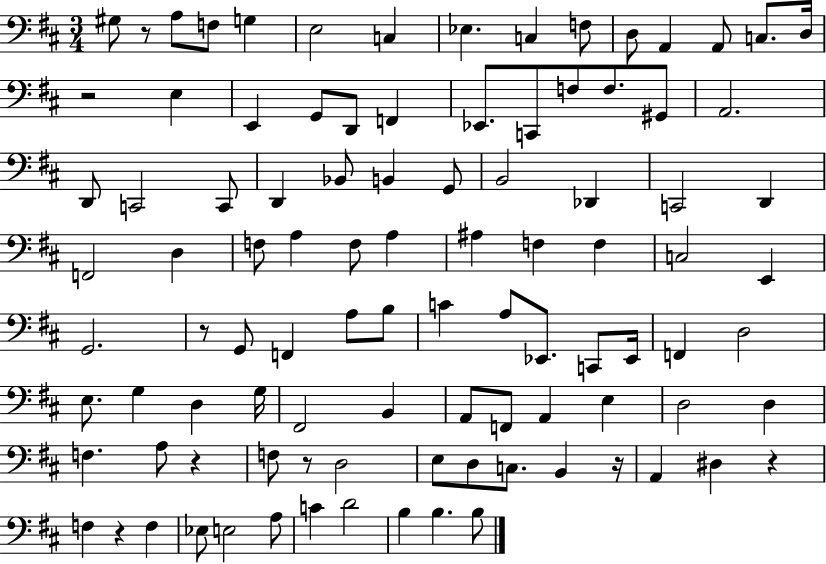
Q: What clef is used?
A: bass